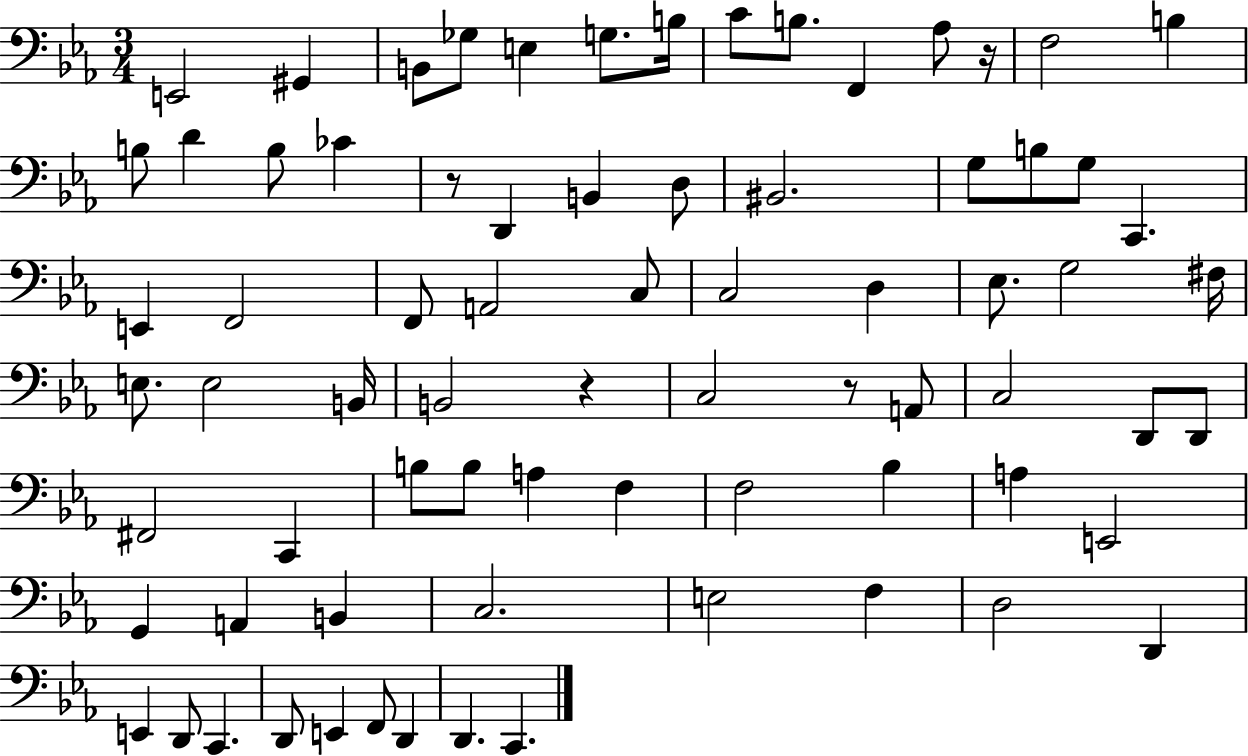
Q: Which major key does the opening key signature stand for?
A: Eb major